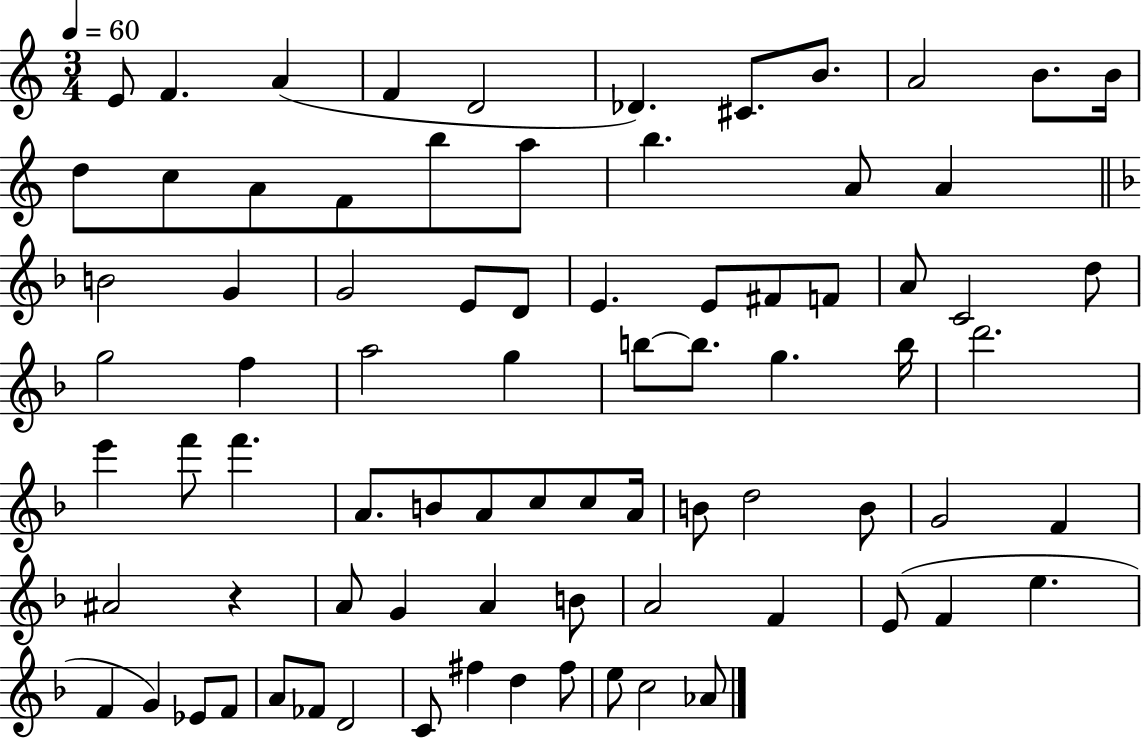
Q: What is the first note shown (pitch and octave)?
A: E4